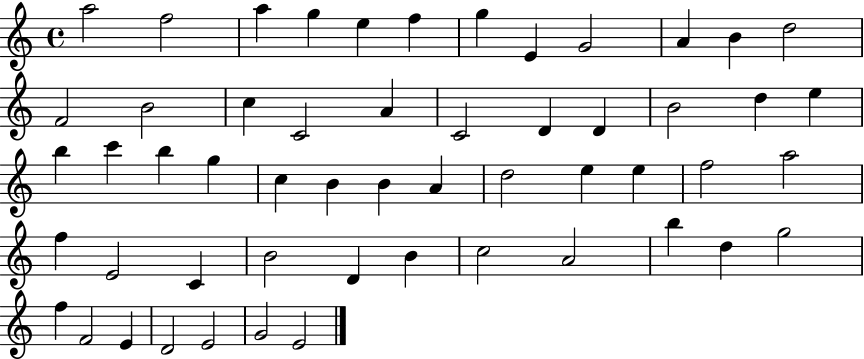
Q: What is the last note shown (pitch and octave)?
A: E4